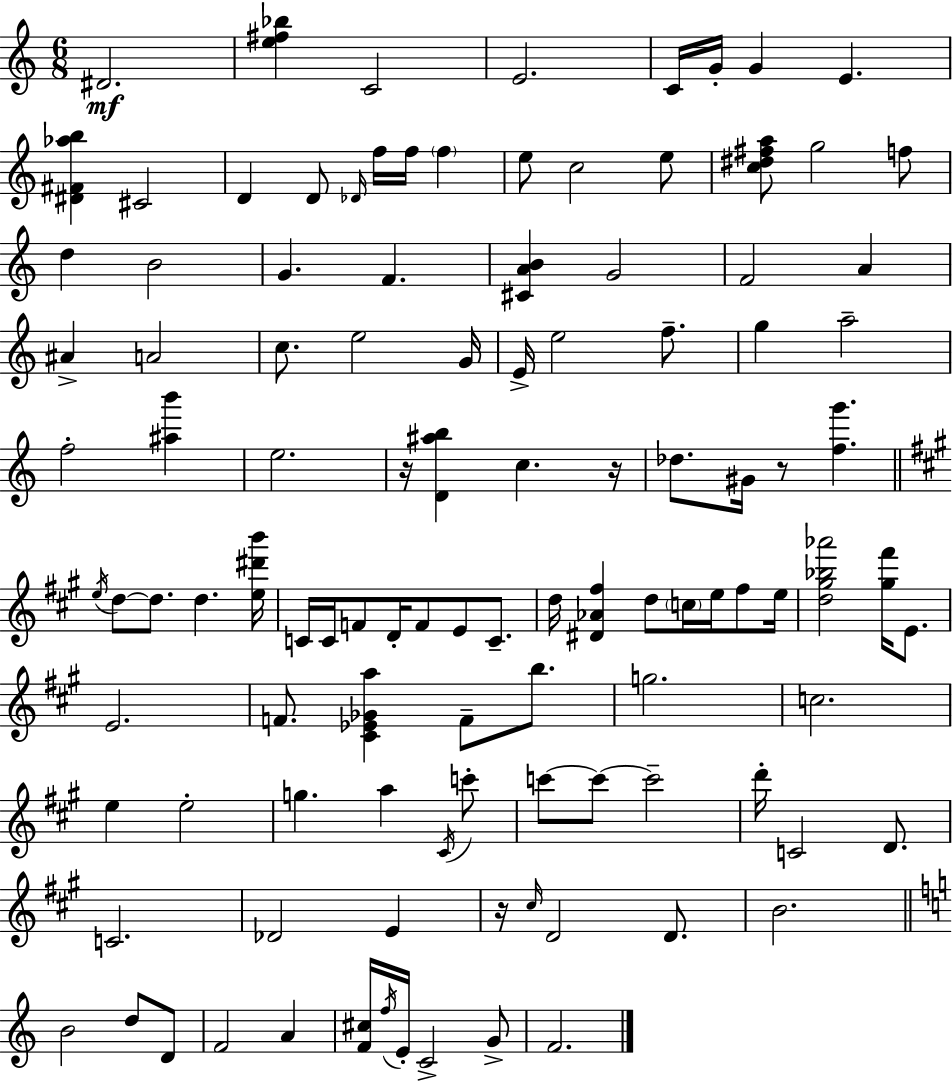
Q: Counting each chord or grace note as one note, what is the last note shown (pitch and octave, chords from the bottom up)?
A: F4